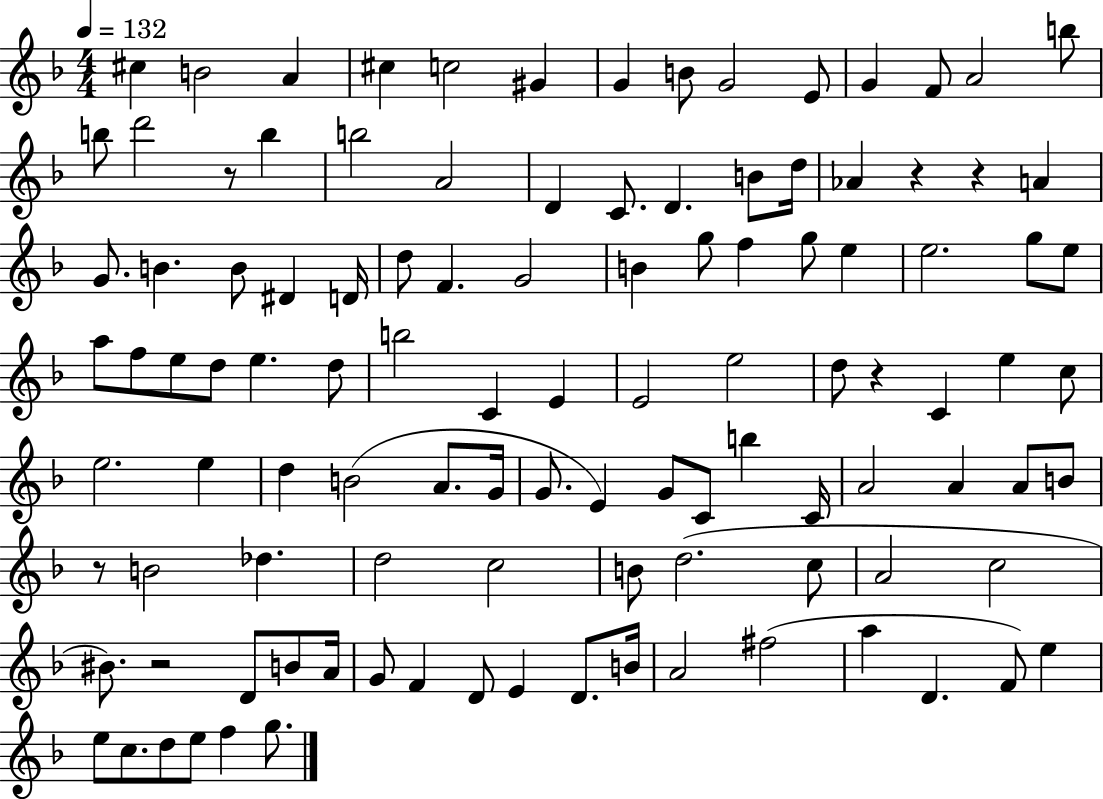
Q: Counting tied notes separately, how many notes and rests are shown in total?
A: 110